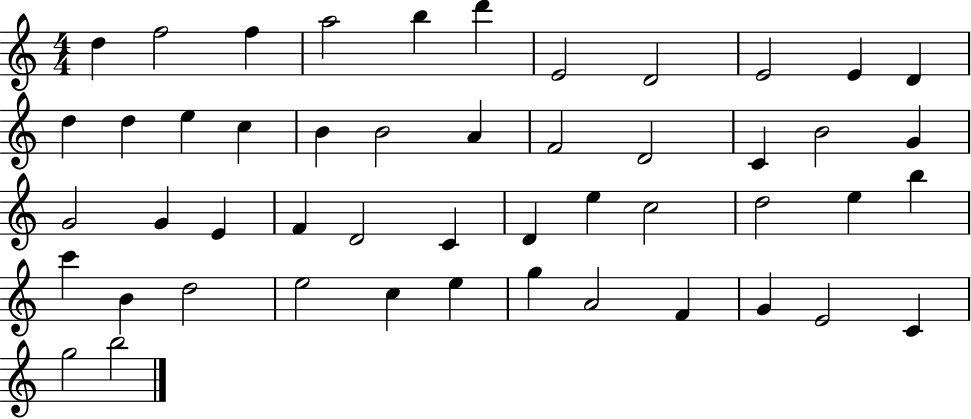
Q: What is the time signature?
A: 4/4